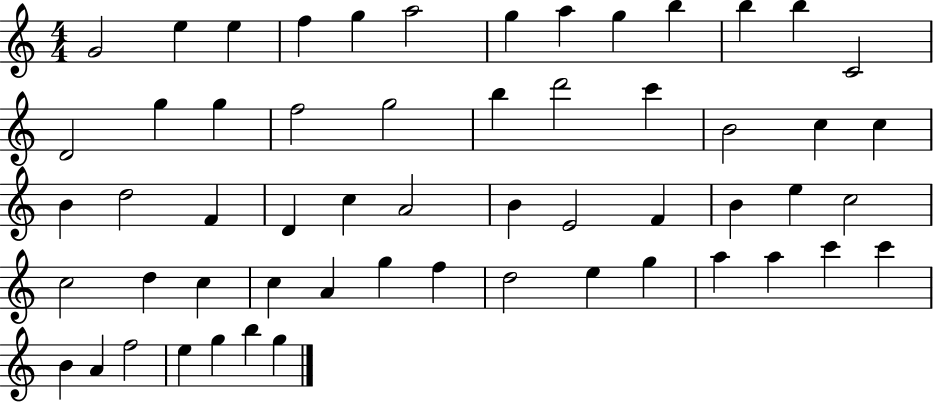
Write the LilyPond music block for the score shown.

{
  \clef treble
  \numericTimeSignature
  \time 4/4
  \key c \major
  g'2 e''4 e''4 | f''4 g''4 a''2 | g''4 a''4 g''4 b''4 | b''4 b''4 c'2 | \break d'2 g''4 g''4 | f''2 g''2 | b''4 d'''2 c'''4 | b'2 c''4 c''4 | \break b'4 d''2 f'4 | d'4 c''4 a'2 | b'4 e'2 f'4 | b'4 e''4 c''2 | \break c''2 d''4 c''4 | c''4 a'4 g''4 f''4 | d''2 e''4 g''4 | a''4 a''4 c'''4 c'''4 | \break b'4 a'4 f''2 | e''4 g''4 b''4 g''4 | \bar "|."
}